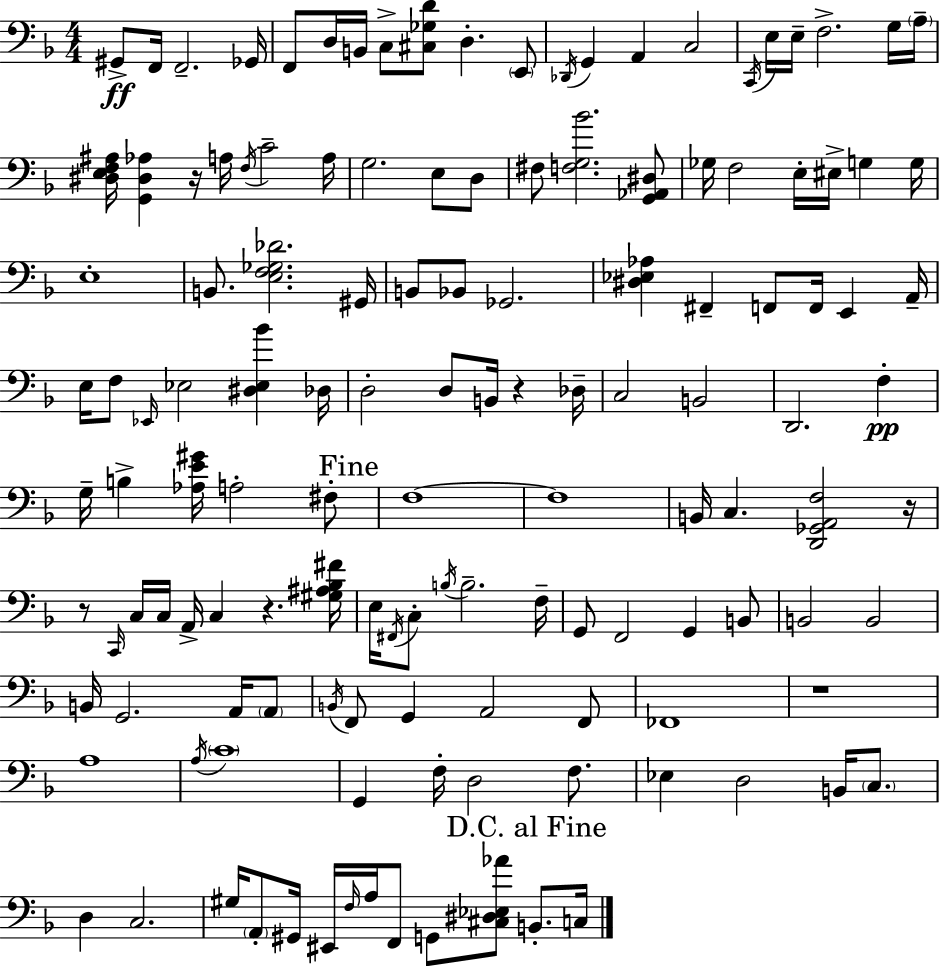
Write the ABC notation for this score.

X:1
T:
M:4/4
L:1/8
K:Dm clef=bass
!ff!!accent!^G,, F,,/2 !tenuto!F,,6 _G,,/2 | F,, D,/2 =B,,/2 !accent!C, [^C,_G,D] .D,3 E,, | {/_D,,/2} G,,2 A,,2 C,4 | {/C,,/2} E,/2 !tenuto!E,/2 !accent!F,6 G,/2 !tenuto!A,/2 |
[^D,E,F,^A,]/2 [G,,^D,_A,]2 z/2 =A,/2 {/F,/2} !tenuto!C4 =A,/2 | G,6 E, D, | ^F, [=F,G,B]6 [G,,_A,,^D,] | _G,/2 F,4 .E,/2 !accent!^E,/2 =G,2 =G,/2 |
.E,8 | =B,,3/2 [E,F,_G,_D]6 ^G,,/2 | =B,, _B,, _G,,6 | [^D,_E,_A,]2 !tenuto!^F,,2 =F,, =F,,/2 =E,,2 !tenuto!=A,,/2 |
E,/2 F, {_E,,/2} _E,4 [^D,_E,B]2 _D,/2 | .D,4 D, =B,,/2 z2 !tenuto!_D,/2 | C,4 =B,,4 | D,,6 !pp!.F,2 |
!tenuto!G,/2 !accent!=B,2 [_A,E^G]/2 .=A,4 .^F, "^Fine"| F,8- | F,8 | =B,,/2 C,3 [D,,_G,,A,,F,]4 z/2 |
z {C,,/2} C,/2 C,/2 !accent!A,,/2 C,2 z3 [^G,^A,B,^F]/2 | E,/2 {/^F,,/2} .C, {/=B,/2} !tenuto!=B,6 !tenuto!=F,/2 | G,, F,,4 G,,2 =B,, | =B,,4 =B,,4 |
=B,,/2 G,,6 A,,/2 A,, | {/=B,,/2} F,, G,,2 A,,4 F,, | _F,,8 | z8 |
A,8 | {/A,/2} C8 | G,,2 .F,/2 D,4 F,3/2 | _E,2 D,4 =B,,/2 C,3/2 |
D,2 C,6 | ^G,/2 .A,, ^G,,/2 ^E,,/2 {F,/2} A,/2 F,, =G,, [^C,^D,_E,_A] .=B,,3/2 =C,/2 "^D.C. al Fine"|]